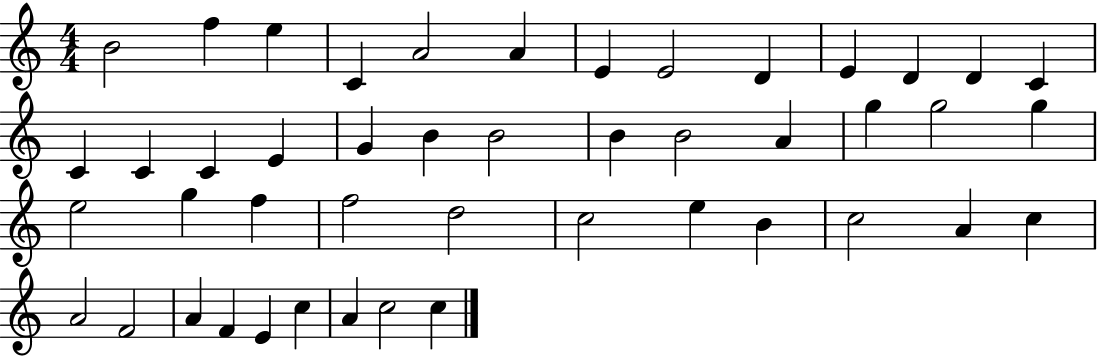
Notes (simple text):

B4/h F5/q E5/q C4/q A4/h A4/q E4/q E4/h D4/q E4/q D4/q D4/q C4/q C4/q C4/q C4/q E4/q G4/q B4/q B4/h B4/q B4/h A4/q G5/q G5/h G5/q E5/h G5/q F5/q F5/h D5/h C5/h E5/q B4/q C5/h A4/q C5/q A4/h F4/h A4/q F4/q E4/q C5/q A4/q C5/h C5/q